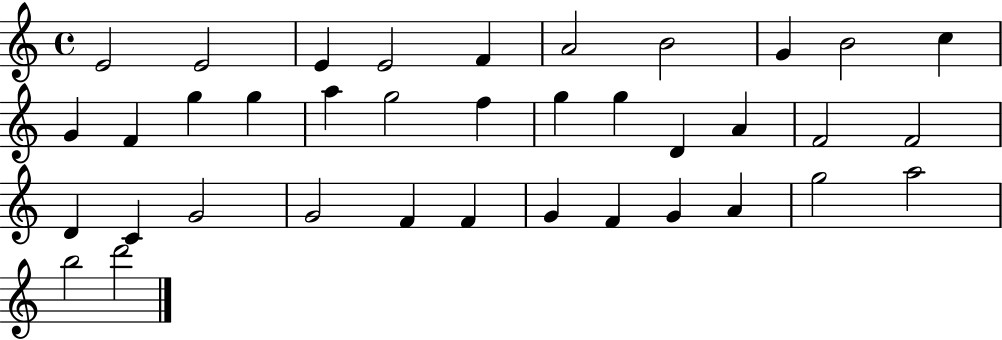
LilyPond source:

{
  \clef treble
  \time 4/4
  \defaultTimeSignature
  \key c \major
  e'2 e'2 | e'4 e'2 f'4 | a'2 b'2 | g'4 b'2 c''4 | \break g'4 f'4 g''4 g''4 | a''4 g''2 f''4 | g''4 g''4 d'4 a'4 | f'2 f'2 | \break d'4 c'4 g'2 | g'2 f'4 f'4 | g'4 f'4 g'4 a'4 | g''2 a''2 | \break b''2 d'''2 | \bar "|."
}